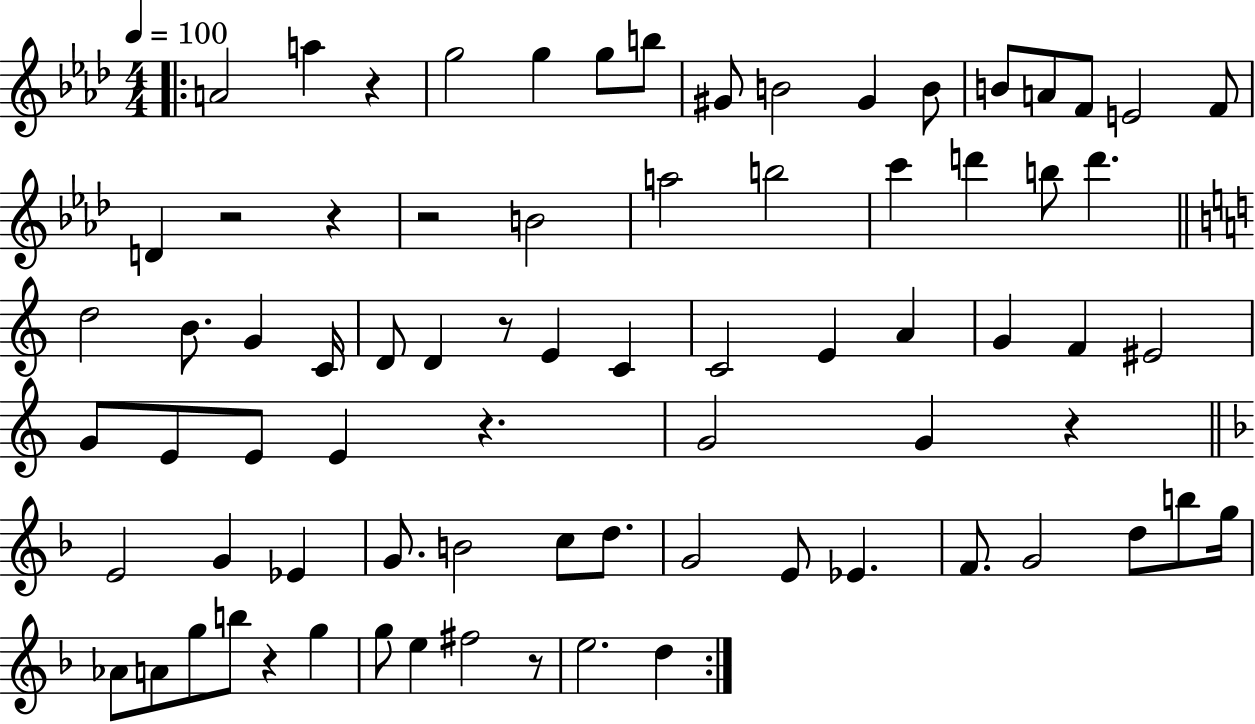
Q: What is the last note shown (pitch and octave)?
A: D5